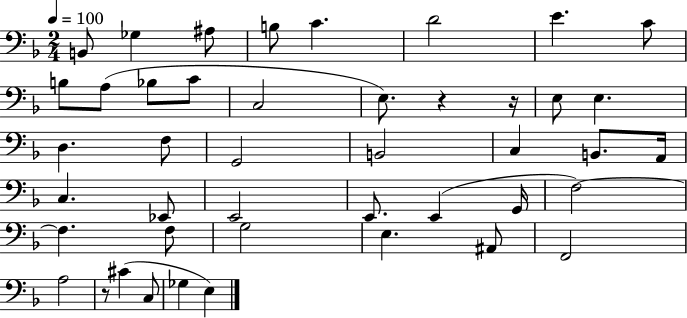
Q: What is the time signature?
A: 2/4